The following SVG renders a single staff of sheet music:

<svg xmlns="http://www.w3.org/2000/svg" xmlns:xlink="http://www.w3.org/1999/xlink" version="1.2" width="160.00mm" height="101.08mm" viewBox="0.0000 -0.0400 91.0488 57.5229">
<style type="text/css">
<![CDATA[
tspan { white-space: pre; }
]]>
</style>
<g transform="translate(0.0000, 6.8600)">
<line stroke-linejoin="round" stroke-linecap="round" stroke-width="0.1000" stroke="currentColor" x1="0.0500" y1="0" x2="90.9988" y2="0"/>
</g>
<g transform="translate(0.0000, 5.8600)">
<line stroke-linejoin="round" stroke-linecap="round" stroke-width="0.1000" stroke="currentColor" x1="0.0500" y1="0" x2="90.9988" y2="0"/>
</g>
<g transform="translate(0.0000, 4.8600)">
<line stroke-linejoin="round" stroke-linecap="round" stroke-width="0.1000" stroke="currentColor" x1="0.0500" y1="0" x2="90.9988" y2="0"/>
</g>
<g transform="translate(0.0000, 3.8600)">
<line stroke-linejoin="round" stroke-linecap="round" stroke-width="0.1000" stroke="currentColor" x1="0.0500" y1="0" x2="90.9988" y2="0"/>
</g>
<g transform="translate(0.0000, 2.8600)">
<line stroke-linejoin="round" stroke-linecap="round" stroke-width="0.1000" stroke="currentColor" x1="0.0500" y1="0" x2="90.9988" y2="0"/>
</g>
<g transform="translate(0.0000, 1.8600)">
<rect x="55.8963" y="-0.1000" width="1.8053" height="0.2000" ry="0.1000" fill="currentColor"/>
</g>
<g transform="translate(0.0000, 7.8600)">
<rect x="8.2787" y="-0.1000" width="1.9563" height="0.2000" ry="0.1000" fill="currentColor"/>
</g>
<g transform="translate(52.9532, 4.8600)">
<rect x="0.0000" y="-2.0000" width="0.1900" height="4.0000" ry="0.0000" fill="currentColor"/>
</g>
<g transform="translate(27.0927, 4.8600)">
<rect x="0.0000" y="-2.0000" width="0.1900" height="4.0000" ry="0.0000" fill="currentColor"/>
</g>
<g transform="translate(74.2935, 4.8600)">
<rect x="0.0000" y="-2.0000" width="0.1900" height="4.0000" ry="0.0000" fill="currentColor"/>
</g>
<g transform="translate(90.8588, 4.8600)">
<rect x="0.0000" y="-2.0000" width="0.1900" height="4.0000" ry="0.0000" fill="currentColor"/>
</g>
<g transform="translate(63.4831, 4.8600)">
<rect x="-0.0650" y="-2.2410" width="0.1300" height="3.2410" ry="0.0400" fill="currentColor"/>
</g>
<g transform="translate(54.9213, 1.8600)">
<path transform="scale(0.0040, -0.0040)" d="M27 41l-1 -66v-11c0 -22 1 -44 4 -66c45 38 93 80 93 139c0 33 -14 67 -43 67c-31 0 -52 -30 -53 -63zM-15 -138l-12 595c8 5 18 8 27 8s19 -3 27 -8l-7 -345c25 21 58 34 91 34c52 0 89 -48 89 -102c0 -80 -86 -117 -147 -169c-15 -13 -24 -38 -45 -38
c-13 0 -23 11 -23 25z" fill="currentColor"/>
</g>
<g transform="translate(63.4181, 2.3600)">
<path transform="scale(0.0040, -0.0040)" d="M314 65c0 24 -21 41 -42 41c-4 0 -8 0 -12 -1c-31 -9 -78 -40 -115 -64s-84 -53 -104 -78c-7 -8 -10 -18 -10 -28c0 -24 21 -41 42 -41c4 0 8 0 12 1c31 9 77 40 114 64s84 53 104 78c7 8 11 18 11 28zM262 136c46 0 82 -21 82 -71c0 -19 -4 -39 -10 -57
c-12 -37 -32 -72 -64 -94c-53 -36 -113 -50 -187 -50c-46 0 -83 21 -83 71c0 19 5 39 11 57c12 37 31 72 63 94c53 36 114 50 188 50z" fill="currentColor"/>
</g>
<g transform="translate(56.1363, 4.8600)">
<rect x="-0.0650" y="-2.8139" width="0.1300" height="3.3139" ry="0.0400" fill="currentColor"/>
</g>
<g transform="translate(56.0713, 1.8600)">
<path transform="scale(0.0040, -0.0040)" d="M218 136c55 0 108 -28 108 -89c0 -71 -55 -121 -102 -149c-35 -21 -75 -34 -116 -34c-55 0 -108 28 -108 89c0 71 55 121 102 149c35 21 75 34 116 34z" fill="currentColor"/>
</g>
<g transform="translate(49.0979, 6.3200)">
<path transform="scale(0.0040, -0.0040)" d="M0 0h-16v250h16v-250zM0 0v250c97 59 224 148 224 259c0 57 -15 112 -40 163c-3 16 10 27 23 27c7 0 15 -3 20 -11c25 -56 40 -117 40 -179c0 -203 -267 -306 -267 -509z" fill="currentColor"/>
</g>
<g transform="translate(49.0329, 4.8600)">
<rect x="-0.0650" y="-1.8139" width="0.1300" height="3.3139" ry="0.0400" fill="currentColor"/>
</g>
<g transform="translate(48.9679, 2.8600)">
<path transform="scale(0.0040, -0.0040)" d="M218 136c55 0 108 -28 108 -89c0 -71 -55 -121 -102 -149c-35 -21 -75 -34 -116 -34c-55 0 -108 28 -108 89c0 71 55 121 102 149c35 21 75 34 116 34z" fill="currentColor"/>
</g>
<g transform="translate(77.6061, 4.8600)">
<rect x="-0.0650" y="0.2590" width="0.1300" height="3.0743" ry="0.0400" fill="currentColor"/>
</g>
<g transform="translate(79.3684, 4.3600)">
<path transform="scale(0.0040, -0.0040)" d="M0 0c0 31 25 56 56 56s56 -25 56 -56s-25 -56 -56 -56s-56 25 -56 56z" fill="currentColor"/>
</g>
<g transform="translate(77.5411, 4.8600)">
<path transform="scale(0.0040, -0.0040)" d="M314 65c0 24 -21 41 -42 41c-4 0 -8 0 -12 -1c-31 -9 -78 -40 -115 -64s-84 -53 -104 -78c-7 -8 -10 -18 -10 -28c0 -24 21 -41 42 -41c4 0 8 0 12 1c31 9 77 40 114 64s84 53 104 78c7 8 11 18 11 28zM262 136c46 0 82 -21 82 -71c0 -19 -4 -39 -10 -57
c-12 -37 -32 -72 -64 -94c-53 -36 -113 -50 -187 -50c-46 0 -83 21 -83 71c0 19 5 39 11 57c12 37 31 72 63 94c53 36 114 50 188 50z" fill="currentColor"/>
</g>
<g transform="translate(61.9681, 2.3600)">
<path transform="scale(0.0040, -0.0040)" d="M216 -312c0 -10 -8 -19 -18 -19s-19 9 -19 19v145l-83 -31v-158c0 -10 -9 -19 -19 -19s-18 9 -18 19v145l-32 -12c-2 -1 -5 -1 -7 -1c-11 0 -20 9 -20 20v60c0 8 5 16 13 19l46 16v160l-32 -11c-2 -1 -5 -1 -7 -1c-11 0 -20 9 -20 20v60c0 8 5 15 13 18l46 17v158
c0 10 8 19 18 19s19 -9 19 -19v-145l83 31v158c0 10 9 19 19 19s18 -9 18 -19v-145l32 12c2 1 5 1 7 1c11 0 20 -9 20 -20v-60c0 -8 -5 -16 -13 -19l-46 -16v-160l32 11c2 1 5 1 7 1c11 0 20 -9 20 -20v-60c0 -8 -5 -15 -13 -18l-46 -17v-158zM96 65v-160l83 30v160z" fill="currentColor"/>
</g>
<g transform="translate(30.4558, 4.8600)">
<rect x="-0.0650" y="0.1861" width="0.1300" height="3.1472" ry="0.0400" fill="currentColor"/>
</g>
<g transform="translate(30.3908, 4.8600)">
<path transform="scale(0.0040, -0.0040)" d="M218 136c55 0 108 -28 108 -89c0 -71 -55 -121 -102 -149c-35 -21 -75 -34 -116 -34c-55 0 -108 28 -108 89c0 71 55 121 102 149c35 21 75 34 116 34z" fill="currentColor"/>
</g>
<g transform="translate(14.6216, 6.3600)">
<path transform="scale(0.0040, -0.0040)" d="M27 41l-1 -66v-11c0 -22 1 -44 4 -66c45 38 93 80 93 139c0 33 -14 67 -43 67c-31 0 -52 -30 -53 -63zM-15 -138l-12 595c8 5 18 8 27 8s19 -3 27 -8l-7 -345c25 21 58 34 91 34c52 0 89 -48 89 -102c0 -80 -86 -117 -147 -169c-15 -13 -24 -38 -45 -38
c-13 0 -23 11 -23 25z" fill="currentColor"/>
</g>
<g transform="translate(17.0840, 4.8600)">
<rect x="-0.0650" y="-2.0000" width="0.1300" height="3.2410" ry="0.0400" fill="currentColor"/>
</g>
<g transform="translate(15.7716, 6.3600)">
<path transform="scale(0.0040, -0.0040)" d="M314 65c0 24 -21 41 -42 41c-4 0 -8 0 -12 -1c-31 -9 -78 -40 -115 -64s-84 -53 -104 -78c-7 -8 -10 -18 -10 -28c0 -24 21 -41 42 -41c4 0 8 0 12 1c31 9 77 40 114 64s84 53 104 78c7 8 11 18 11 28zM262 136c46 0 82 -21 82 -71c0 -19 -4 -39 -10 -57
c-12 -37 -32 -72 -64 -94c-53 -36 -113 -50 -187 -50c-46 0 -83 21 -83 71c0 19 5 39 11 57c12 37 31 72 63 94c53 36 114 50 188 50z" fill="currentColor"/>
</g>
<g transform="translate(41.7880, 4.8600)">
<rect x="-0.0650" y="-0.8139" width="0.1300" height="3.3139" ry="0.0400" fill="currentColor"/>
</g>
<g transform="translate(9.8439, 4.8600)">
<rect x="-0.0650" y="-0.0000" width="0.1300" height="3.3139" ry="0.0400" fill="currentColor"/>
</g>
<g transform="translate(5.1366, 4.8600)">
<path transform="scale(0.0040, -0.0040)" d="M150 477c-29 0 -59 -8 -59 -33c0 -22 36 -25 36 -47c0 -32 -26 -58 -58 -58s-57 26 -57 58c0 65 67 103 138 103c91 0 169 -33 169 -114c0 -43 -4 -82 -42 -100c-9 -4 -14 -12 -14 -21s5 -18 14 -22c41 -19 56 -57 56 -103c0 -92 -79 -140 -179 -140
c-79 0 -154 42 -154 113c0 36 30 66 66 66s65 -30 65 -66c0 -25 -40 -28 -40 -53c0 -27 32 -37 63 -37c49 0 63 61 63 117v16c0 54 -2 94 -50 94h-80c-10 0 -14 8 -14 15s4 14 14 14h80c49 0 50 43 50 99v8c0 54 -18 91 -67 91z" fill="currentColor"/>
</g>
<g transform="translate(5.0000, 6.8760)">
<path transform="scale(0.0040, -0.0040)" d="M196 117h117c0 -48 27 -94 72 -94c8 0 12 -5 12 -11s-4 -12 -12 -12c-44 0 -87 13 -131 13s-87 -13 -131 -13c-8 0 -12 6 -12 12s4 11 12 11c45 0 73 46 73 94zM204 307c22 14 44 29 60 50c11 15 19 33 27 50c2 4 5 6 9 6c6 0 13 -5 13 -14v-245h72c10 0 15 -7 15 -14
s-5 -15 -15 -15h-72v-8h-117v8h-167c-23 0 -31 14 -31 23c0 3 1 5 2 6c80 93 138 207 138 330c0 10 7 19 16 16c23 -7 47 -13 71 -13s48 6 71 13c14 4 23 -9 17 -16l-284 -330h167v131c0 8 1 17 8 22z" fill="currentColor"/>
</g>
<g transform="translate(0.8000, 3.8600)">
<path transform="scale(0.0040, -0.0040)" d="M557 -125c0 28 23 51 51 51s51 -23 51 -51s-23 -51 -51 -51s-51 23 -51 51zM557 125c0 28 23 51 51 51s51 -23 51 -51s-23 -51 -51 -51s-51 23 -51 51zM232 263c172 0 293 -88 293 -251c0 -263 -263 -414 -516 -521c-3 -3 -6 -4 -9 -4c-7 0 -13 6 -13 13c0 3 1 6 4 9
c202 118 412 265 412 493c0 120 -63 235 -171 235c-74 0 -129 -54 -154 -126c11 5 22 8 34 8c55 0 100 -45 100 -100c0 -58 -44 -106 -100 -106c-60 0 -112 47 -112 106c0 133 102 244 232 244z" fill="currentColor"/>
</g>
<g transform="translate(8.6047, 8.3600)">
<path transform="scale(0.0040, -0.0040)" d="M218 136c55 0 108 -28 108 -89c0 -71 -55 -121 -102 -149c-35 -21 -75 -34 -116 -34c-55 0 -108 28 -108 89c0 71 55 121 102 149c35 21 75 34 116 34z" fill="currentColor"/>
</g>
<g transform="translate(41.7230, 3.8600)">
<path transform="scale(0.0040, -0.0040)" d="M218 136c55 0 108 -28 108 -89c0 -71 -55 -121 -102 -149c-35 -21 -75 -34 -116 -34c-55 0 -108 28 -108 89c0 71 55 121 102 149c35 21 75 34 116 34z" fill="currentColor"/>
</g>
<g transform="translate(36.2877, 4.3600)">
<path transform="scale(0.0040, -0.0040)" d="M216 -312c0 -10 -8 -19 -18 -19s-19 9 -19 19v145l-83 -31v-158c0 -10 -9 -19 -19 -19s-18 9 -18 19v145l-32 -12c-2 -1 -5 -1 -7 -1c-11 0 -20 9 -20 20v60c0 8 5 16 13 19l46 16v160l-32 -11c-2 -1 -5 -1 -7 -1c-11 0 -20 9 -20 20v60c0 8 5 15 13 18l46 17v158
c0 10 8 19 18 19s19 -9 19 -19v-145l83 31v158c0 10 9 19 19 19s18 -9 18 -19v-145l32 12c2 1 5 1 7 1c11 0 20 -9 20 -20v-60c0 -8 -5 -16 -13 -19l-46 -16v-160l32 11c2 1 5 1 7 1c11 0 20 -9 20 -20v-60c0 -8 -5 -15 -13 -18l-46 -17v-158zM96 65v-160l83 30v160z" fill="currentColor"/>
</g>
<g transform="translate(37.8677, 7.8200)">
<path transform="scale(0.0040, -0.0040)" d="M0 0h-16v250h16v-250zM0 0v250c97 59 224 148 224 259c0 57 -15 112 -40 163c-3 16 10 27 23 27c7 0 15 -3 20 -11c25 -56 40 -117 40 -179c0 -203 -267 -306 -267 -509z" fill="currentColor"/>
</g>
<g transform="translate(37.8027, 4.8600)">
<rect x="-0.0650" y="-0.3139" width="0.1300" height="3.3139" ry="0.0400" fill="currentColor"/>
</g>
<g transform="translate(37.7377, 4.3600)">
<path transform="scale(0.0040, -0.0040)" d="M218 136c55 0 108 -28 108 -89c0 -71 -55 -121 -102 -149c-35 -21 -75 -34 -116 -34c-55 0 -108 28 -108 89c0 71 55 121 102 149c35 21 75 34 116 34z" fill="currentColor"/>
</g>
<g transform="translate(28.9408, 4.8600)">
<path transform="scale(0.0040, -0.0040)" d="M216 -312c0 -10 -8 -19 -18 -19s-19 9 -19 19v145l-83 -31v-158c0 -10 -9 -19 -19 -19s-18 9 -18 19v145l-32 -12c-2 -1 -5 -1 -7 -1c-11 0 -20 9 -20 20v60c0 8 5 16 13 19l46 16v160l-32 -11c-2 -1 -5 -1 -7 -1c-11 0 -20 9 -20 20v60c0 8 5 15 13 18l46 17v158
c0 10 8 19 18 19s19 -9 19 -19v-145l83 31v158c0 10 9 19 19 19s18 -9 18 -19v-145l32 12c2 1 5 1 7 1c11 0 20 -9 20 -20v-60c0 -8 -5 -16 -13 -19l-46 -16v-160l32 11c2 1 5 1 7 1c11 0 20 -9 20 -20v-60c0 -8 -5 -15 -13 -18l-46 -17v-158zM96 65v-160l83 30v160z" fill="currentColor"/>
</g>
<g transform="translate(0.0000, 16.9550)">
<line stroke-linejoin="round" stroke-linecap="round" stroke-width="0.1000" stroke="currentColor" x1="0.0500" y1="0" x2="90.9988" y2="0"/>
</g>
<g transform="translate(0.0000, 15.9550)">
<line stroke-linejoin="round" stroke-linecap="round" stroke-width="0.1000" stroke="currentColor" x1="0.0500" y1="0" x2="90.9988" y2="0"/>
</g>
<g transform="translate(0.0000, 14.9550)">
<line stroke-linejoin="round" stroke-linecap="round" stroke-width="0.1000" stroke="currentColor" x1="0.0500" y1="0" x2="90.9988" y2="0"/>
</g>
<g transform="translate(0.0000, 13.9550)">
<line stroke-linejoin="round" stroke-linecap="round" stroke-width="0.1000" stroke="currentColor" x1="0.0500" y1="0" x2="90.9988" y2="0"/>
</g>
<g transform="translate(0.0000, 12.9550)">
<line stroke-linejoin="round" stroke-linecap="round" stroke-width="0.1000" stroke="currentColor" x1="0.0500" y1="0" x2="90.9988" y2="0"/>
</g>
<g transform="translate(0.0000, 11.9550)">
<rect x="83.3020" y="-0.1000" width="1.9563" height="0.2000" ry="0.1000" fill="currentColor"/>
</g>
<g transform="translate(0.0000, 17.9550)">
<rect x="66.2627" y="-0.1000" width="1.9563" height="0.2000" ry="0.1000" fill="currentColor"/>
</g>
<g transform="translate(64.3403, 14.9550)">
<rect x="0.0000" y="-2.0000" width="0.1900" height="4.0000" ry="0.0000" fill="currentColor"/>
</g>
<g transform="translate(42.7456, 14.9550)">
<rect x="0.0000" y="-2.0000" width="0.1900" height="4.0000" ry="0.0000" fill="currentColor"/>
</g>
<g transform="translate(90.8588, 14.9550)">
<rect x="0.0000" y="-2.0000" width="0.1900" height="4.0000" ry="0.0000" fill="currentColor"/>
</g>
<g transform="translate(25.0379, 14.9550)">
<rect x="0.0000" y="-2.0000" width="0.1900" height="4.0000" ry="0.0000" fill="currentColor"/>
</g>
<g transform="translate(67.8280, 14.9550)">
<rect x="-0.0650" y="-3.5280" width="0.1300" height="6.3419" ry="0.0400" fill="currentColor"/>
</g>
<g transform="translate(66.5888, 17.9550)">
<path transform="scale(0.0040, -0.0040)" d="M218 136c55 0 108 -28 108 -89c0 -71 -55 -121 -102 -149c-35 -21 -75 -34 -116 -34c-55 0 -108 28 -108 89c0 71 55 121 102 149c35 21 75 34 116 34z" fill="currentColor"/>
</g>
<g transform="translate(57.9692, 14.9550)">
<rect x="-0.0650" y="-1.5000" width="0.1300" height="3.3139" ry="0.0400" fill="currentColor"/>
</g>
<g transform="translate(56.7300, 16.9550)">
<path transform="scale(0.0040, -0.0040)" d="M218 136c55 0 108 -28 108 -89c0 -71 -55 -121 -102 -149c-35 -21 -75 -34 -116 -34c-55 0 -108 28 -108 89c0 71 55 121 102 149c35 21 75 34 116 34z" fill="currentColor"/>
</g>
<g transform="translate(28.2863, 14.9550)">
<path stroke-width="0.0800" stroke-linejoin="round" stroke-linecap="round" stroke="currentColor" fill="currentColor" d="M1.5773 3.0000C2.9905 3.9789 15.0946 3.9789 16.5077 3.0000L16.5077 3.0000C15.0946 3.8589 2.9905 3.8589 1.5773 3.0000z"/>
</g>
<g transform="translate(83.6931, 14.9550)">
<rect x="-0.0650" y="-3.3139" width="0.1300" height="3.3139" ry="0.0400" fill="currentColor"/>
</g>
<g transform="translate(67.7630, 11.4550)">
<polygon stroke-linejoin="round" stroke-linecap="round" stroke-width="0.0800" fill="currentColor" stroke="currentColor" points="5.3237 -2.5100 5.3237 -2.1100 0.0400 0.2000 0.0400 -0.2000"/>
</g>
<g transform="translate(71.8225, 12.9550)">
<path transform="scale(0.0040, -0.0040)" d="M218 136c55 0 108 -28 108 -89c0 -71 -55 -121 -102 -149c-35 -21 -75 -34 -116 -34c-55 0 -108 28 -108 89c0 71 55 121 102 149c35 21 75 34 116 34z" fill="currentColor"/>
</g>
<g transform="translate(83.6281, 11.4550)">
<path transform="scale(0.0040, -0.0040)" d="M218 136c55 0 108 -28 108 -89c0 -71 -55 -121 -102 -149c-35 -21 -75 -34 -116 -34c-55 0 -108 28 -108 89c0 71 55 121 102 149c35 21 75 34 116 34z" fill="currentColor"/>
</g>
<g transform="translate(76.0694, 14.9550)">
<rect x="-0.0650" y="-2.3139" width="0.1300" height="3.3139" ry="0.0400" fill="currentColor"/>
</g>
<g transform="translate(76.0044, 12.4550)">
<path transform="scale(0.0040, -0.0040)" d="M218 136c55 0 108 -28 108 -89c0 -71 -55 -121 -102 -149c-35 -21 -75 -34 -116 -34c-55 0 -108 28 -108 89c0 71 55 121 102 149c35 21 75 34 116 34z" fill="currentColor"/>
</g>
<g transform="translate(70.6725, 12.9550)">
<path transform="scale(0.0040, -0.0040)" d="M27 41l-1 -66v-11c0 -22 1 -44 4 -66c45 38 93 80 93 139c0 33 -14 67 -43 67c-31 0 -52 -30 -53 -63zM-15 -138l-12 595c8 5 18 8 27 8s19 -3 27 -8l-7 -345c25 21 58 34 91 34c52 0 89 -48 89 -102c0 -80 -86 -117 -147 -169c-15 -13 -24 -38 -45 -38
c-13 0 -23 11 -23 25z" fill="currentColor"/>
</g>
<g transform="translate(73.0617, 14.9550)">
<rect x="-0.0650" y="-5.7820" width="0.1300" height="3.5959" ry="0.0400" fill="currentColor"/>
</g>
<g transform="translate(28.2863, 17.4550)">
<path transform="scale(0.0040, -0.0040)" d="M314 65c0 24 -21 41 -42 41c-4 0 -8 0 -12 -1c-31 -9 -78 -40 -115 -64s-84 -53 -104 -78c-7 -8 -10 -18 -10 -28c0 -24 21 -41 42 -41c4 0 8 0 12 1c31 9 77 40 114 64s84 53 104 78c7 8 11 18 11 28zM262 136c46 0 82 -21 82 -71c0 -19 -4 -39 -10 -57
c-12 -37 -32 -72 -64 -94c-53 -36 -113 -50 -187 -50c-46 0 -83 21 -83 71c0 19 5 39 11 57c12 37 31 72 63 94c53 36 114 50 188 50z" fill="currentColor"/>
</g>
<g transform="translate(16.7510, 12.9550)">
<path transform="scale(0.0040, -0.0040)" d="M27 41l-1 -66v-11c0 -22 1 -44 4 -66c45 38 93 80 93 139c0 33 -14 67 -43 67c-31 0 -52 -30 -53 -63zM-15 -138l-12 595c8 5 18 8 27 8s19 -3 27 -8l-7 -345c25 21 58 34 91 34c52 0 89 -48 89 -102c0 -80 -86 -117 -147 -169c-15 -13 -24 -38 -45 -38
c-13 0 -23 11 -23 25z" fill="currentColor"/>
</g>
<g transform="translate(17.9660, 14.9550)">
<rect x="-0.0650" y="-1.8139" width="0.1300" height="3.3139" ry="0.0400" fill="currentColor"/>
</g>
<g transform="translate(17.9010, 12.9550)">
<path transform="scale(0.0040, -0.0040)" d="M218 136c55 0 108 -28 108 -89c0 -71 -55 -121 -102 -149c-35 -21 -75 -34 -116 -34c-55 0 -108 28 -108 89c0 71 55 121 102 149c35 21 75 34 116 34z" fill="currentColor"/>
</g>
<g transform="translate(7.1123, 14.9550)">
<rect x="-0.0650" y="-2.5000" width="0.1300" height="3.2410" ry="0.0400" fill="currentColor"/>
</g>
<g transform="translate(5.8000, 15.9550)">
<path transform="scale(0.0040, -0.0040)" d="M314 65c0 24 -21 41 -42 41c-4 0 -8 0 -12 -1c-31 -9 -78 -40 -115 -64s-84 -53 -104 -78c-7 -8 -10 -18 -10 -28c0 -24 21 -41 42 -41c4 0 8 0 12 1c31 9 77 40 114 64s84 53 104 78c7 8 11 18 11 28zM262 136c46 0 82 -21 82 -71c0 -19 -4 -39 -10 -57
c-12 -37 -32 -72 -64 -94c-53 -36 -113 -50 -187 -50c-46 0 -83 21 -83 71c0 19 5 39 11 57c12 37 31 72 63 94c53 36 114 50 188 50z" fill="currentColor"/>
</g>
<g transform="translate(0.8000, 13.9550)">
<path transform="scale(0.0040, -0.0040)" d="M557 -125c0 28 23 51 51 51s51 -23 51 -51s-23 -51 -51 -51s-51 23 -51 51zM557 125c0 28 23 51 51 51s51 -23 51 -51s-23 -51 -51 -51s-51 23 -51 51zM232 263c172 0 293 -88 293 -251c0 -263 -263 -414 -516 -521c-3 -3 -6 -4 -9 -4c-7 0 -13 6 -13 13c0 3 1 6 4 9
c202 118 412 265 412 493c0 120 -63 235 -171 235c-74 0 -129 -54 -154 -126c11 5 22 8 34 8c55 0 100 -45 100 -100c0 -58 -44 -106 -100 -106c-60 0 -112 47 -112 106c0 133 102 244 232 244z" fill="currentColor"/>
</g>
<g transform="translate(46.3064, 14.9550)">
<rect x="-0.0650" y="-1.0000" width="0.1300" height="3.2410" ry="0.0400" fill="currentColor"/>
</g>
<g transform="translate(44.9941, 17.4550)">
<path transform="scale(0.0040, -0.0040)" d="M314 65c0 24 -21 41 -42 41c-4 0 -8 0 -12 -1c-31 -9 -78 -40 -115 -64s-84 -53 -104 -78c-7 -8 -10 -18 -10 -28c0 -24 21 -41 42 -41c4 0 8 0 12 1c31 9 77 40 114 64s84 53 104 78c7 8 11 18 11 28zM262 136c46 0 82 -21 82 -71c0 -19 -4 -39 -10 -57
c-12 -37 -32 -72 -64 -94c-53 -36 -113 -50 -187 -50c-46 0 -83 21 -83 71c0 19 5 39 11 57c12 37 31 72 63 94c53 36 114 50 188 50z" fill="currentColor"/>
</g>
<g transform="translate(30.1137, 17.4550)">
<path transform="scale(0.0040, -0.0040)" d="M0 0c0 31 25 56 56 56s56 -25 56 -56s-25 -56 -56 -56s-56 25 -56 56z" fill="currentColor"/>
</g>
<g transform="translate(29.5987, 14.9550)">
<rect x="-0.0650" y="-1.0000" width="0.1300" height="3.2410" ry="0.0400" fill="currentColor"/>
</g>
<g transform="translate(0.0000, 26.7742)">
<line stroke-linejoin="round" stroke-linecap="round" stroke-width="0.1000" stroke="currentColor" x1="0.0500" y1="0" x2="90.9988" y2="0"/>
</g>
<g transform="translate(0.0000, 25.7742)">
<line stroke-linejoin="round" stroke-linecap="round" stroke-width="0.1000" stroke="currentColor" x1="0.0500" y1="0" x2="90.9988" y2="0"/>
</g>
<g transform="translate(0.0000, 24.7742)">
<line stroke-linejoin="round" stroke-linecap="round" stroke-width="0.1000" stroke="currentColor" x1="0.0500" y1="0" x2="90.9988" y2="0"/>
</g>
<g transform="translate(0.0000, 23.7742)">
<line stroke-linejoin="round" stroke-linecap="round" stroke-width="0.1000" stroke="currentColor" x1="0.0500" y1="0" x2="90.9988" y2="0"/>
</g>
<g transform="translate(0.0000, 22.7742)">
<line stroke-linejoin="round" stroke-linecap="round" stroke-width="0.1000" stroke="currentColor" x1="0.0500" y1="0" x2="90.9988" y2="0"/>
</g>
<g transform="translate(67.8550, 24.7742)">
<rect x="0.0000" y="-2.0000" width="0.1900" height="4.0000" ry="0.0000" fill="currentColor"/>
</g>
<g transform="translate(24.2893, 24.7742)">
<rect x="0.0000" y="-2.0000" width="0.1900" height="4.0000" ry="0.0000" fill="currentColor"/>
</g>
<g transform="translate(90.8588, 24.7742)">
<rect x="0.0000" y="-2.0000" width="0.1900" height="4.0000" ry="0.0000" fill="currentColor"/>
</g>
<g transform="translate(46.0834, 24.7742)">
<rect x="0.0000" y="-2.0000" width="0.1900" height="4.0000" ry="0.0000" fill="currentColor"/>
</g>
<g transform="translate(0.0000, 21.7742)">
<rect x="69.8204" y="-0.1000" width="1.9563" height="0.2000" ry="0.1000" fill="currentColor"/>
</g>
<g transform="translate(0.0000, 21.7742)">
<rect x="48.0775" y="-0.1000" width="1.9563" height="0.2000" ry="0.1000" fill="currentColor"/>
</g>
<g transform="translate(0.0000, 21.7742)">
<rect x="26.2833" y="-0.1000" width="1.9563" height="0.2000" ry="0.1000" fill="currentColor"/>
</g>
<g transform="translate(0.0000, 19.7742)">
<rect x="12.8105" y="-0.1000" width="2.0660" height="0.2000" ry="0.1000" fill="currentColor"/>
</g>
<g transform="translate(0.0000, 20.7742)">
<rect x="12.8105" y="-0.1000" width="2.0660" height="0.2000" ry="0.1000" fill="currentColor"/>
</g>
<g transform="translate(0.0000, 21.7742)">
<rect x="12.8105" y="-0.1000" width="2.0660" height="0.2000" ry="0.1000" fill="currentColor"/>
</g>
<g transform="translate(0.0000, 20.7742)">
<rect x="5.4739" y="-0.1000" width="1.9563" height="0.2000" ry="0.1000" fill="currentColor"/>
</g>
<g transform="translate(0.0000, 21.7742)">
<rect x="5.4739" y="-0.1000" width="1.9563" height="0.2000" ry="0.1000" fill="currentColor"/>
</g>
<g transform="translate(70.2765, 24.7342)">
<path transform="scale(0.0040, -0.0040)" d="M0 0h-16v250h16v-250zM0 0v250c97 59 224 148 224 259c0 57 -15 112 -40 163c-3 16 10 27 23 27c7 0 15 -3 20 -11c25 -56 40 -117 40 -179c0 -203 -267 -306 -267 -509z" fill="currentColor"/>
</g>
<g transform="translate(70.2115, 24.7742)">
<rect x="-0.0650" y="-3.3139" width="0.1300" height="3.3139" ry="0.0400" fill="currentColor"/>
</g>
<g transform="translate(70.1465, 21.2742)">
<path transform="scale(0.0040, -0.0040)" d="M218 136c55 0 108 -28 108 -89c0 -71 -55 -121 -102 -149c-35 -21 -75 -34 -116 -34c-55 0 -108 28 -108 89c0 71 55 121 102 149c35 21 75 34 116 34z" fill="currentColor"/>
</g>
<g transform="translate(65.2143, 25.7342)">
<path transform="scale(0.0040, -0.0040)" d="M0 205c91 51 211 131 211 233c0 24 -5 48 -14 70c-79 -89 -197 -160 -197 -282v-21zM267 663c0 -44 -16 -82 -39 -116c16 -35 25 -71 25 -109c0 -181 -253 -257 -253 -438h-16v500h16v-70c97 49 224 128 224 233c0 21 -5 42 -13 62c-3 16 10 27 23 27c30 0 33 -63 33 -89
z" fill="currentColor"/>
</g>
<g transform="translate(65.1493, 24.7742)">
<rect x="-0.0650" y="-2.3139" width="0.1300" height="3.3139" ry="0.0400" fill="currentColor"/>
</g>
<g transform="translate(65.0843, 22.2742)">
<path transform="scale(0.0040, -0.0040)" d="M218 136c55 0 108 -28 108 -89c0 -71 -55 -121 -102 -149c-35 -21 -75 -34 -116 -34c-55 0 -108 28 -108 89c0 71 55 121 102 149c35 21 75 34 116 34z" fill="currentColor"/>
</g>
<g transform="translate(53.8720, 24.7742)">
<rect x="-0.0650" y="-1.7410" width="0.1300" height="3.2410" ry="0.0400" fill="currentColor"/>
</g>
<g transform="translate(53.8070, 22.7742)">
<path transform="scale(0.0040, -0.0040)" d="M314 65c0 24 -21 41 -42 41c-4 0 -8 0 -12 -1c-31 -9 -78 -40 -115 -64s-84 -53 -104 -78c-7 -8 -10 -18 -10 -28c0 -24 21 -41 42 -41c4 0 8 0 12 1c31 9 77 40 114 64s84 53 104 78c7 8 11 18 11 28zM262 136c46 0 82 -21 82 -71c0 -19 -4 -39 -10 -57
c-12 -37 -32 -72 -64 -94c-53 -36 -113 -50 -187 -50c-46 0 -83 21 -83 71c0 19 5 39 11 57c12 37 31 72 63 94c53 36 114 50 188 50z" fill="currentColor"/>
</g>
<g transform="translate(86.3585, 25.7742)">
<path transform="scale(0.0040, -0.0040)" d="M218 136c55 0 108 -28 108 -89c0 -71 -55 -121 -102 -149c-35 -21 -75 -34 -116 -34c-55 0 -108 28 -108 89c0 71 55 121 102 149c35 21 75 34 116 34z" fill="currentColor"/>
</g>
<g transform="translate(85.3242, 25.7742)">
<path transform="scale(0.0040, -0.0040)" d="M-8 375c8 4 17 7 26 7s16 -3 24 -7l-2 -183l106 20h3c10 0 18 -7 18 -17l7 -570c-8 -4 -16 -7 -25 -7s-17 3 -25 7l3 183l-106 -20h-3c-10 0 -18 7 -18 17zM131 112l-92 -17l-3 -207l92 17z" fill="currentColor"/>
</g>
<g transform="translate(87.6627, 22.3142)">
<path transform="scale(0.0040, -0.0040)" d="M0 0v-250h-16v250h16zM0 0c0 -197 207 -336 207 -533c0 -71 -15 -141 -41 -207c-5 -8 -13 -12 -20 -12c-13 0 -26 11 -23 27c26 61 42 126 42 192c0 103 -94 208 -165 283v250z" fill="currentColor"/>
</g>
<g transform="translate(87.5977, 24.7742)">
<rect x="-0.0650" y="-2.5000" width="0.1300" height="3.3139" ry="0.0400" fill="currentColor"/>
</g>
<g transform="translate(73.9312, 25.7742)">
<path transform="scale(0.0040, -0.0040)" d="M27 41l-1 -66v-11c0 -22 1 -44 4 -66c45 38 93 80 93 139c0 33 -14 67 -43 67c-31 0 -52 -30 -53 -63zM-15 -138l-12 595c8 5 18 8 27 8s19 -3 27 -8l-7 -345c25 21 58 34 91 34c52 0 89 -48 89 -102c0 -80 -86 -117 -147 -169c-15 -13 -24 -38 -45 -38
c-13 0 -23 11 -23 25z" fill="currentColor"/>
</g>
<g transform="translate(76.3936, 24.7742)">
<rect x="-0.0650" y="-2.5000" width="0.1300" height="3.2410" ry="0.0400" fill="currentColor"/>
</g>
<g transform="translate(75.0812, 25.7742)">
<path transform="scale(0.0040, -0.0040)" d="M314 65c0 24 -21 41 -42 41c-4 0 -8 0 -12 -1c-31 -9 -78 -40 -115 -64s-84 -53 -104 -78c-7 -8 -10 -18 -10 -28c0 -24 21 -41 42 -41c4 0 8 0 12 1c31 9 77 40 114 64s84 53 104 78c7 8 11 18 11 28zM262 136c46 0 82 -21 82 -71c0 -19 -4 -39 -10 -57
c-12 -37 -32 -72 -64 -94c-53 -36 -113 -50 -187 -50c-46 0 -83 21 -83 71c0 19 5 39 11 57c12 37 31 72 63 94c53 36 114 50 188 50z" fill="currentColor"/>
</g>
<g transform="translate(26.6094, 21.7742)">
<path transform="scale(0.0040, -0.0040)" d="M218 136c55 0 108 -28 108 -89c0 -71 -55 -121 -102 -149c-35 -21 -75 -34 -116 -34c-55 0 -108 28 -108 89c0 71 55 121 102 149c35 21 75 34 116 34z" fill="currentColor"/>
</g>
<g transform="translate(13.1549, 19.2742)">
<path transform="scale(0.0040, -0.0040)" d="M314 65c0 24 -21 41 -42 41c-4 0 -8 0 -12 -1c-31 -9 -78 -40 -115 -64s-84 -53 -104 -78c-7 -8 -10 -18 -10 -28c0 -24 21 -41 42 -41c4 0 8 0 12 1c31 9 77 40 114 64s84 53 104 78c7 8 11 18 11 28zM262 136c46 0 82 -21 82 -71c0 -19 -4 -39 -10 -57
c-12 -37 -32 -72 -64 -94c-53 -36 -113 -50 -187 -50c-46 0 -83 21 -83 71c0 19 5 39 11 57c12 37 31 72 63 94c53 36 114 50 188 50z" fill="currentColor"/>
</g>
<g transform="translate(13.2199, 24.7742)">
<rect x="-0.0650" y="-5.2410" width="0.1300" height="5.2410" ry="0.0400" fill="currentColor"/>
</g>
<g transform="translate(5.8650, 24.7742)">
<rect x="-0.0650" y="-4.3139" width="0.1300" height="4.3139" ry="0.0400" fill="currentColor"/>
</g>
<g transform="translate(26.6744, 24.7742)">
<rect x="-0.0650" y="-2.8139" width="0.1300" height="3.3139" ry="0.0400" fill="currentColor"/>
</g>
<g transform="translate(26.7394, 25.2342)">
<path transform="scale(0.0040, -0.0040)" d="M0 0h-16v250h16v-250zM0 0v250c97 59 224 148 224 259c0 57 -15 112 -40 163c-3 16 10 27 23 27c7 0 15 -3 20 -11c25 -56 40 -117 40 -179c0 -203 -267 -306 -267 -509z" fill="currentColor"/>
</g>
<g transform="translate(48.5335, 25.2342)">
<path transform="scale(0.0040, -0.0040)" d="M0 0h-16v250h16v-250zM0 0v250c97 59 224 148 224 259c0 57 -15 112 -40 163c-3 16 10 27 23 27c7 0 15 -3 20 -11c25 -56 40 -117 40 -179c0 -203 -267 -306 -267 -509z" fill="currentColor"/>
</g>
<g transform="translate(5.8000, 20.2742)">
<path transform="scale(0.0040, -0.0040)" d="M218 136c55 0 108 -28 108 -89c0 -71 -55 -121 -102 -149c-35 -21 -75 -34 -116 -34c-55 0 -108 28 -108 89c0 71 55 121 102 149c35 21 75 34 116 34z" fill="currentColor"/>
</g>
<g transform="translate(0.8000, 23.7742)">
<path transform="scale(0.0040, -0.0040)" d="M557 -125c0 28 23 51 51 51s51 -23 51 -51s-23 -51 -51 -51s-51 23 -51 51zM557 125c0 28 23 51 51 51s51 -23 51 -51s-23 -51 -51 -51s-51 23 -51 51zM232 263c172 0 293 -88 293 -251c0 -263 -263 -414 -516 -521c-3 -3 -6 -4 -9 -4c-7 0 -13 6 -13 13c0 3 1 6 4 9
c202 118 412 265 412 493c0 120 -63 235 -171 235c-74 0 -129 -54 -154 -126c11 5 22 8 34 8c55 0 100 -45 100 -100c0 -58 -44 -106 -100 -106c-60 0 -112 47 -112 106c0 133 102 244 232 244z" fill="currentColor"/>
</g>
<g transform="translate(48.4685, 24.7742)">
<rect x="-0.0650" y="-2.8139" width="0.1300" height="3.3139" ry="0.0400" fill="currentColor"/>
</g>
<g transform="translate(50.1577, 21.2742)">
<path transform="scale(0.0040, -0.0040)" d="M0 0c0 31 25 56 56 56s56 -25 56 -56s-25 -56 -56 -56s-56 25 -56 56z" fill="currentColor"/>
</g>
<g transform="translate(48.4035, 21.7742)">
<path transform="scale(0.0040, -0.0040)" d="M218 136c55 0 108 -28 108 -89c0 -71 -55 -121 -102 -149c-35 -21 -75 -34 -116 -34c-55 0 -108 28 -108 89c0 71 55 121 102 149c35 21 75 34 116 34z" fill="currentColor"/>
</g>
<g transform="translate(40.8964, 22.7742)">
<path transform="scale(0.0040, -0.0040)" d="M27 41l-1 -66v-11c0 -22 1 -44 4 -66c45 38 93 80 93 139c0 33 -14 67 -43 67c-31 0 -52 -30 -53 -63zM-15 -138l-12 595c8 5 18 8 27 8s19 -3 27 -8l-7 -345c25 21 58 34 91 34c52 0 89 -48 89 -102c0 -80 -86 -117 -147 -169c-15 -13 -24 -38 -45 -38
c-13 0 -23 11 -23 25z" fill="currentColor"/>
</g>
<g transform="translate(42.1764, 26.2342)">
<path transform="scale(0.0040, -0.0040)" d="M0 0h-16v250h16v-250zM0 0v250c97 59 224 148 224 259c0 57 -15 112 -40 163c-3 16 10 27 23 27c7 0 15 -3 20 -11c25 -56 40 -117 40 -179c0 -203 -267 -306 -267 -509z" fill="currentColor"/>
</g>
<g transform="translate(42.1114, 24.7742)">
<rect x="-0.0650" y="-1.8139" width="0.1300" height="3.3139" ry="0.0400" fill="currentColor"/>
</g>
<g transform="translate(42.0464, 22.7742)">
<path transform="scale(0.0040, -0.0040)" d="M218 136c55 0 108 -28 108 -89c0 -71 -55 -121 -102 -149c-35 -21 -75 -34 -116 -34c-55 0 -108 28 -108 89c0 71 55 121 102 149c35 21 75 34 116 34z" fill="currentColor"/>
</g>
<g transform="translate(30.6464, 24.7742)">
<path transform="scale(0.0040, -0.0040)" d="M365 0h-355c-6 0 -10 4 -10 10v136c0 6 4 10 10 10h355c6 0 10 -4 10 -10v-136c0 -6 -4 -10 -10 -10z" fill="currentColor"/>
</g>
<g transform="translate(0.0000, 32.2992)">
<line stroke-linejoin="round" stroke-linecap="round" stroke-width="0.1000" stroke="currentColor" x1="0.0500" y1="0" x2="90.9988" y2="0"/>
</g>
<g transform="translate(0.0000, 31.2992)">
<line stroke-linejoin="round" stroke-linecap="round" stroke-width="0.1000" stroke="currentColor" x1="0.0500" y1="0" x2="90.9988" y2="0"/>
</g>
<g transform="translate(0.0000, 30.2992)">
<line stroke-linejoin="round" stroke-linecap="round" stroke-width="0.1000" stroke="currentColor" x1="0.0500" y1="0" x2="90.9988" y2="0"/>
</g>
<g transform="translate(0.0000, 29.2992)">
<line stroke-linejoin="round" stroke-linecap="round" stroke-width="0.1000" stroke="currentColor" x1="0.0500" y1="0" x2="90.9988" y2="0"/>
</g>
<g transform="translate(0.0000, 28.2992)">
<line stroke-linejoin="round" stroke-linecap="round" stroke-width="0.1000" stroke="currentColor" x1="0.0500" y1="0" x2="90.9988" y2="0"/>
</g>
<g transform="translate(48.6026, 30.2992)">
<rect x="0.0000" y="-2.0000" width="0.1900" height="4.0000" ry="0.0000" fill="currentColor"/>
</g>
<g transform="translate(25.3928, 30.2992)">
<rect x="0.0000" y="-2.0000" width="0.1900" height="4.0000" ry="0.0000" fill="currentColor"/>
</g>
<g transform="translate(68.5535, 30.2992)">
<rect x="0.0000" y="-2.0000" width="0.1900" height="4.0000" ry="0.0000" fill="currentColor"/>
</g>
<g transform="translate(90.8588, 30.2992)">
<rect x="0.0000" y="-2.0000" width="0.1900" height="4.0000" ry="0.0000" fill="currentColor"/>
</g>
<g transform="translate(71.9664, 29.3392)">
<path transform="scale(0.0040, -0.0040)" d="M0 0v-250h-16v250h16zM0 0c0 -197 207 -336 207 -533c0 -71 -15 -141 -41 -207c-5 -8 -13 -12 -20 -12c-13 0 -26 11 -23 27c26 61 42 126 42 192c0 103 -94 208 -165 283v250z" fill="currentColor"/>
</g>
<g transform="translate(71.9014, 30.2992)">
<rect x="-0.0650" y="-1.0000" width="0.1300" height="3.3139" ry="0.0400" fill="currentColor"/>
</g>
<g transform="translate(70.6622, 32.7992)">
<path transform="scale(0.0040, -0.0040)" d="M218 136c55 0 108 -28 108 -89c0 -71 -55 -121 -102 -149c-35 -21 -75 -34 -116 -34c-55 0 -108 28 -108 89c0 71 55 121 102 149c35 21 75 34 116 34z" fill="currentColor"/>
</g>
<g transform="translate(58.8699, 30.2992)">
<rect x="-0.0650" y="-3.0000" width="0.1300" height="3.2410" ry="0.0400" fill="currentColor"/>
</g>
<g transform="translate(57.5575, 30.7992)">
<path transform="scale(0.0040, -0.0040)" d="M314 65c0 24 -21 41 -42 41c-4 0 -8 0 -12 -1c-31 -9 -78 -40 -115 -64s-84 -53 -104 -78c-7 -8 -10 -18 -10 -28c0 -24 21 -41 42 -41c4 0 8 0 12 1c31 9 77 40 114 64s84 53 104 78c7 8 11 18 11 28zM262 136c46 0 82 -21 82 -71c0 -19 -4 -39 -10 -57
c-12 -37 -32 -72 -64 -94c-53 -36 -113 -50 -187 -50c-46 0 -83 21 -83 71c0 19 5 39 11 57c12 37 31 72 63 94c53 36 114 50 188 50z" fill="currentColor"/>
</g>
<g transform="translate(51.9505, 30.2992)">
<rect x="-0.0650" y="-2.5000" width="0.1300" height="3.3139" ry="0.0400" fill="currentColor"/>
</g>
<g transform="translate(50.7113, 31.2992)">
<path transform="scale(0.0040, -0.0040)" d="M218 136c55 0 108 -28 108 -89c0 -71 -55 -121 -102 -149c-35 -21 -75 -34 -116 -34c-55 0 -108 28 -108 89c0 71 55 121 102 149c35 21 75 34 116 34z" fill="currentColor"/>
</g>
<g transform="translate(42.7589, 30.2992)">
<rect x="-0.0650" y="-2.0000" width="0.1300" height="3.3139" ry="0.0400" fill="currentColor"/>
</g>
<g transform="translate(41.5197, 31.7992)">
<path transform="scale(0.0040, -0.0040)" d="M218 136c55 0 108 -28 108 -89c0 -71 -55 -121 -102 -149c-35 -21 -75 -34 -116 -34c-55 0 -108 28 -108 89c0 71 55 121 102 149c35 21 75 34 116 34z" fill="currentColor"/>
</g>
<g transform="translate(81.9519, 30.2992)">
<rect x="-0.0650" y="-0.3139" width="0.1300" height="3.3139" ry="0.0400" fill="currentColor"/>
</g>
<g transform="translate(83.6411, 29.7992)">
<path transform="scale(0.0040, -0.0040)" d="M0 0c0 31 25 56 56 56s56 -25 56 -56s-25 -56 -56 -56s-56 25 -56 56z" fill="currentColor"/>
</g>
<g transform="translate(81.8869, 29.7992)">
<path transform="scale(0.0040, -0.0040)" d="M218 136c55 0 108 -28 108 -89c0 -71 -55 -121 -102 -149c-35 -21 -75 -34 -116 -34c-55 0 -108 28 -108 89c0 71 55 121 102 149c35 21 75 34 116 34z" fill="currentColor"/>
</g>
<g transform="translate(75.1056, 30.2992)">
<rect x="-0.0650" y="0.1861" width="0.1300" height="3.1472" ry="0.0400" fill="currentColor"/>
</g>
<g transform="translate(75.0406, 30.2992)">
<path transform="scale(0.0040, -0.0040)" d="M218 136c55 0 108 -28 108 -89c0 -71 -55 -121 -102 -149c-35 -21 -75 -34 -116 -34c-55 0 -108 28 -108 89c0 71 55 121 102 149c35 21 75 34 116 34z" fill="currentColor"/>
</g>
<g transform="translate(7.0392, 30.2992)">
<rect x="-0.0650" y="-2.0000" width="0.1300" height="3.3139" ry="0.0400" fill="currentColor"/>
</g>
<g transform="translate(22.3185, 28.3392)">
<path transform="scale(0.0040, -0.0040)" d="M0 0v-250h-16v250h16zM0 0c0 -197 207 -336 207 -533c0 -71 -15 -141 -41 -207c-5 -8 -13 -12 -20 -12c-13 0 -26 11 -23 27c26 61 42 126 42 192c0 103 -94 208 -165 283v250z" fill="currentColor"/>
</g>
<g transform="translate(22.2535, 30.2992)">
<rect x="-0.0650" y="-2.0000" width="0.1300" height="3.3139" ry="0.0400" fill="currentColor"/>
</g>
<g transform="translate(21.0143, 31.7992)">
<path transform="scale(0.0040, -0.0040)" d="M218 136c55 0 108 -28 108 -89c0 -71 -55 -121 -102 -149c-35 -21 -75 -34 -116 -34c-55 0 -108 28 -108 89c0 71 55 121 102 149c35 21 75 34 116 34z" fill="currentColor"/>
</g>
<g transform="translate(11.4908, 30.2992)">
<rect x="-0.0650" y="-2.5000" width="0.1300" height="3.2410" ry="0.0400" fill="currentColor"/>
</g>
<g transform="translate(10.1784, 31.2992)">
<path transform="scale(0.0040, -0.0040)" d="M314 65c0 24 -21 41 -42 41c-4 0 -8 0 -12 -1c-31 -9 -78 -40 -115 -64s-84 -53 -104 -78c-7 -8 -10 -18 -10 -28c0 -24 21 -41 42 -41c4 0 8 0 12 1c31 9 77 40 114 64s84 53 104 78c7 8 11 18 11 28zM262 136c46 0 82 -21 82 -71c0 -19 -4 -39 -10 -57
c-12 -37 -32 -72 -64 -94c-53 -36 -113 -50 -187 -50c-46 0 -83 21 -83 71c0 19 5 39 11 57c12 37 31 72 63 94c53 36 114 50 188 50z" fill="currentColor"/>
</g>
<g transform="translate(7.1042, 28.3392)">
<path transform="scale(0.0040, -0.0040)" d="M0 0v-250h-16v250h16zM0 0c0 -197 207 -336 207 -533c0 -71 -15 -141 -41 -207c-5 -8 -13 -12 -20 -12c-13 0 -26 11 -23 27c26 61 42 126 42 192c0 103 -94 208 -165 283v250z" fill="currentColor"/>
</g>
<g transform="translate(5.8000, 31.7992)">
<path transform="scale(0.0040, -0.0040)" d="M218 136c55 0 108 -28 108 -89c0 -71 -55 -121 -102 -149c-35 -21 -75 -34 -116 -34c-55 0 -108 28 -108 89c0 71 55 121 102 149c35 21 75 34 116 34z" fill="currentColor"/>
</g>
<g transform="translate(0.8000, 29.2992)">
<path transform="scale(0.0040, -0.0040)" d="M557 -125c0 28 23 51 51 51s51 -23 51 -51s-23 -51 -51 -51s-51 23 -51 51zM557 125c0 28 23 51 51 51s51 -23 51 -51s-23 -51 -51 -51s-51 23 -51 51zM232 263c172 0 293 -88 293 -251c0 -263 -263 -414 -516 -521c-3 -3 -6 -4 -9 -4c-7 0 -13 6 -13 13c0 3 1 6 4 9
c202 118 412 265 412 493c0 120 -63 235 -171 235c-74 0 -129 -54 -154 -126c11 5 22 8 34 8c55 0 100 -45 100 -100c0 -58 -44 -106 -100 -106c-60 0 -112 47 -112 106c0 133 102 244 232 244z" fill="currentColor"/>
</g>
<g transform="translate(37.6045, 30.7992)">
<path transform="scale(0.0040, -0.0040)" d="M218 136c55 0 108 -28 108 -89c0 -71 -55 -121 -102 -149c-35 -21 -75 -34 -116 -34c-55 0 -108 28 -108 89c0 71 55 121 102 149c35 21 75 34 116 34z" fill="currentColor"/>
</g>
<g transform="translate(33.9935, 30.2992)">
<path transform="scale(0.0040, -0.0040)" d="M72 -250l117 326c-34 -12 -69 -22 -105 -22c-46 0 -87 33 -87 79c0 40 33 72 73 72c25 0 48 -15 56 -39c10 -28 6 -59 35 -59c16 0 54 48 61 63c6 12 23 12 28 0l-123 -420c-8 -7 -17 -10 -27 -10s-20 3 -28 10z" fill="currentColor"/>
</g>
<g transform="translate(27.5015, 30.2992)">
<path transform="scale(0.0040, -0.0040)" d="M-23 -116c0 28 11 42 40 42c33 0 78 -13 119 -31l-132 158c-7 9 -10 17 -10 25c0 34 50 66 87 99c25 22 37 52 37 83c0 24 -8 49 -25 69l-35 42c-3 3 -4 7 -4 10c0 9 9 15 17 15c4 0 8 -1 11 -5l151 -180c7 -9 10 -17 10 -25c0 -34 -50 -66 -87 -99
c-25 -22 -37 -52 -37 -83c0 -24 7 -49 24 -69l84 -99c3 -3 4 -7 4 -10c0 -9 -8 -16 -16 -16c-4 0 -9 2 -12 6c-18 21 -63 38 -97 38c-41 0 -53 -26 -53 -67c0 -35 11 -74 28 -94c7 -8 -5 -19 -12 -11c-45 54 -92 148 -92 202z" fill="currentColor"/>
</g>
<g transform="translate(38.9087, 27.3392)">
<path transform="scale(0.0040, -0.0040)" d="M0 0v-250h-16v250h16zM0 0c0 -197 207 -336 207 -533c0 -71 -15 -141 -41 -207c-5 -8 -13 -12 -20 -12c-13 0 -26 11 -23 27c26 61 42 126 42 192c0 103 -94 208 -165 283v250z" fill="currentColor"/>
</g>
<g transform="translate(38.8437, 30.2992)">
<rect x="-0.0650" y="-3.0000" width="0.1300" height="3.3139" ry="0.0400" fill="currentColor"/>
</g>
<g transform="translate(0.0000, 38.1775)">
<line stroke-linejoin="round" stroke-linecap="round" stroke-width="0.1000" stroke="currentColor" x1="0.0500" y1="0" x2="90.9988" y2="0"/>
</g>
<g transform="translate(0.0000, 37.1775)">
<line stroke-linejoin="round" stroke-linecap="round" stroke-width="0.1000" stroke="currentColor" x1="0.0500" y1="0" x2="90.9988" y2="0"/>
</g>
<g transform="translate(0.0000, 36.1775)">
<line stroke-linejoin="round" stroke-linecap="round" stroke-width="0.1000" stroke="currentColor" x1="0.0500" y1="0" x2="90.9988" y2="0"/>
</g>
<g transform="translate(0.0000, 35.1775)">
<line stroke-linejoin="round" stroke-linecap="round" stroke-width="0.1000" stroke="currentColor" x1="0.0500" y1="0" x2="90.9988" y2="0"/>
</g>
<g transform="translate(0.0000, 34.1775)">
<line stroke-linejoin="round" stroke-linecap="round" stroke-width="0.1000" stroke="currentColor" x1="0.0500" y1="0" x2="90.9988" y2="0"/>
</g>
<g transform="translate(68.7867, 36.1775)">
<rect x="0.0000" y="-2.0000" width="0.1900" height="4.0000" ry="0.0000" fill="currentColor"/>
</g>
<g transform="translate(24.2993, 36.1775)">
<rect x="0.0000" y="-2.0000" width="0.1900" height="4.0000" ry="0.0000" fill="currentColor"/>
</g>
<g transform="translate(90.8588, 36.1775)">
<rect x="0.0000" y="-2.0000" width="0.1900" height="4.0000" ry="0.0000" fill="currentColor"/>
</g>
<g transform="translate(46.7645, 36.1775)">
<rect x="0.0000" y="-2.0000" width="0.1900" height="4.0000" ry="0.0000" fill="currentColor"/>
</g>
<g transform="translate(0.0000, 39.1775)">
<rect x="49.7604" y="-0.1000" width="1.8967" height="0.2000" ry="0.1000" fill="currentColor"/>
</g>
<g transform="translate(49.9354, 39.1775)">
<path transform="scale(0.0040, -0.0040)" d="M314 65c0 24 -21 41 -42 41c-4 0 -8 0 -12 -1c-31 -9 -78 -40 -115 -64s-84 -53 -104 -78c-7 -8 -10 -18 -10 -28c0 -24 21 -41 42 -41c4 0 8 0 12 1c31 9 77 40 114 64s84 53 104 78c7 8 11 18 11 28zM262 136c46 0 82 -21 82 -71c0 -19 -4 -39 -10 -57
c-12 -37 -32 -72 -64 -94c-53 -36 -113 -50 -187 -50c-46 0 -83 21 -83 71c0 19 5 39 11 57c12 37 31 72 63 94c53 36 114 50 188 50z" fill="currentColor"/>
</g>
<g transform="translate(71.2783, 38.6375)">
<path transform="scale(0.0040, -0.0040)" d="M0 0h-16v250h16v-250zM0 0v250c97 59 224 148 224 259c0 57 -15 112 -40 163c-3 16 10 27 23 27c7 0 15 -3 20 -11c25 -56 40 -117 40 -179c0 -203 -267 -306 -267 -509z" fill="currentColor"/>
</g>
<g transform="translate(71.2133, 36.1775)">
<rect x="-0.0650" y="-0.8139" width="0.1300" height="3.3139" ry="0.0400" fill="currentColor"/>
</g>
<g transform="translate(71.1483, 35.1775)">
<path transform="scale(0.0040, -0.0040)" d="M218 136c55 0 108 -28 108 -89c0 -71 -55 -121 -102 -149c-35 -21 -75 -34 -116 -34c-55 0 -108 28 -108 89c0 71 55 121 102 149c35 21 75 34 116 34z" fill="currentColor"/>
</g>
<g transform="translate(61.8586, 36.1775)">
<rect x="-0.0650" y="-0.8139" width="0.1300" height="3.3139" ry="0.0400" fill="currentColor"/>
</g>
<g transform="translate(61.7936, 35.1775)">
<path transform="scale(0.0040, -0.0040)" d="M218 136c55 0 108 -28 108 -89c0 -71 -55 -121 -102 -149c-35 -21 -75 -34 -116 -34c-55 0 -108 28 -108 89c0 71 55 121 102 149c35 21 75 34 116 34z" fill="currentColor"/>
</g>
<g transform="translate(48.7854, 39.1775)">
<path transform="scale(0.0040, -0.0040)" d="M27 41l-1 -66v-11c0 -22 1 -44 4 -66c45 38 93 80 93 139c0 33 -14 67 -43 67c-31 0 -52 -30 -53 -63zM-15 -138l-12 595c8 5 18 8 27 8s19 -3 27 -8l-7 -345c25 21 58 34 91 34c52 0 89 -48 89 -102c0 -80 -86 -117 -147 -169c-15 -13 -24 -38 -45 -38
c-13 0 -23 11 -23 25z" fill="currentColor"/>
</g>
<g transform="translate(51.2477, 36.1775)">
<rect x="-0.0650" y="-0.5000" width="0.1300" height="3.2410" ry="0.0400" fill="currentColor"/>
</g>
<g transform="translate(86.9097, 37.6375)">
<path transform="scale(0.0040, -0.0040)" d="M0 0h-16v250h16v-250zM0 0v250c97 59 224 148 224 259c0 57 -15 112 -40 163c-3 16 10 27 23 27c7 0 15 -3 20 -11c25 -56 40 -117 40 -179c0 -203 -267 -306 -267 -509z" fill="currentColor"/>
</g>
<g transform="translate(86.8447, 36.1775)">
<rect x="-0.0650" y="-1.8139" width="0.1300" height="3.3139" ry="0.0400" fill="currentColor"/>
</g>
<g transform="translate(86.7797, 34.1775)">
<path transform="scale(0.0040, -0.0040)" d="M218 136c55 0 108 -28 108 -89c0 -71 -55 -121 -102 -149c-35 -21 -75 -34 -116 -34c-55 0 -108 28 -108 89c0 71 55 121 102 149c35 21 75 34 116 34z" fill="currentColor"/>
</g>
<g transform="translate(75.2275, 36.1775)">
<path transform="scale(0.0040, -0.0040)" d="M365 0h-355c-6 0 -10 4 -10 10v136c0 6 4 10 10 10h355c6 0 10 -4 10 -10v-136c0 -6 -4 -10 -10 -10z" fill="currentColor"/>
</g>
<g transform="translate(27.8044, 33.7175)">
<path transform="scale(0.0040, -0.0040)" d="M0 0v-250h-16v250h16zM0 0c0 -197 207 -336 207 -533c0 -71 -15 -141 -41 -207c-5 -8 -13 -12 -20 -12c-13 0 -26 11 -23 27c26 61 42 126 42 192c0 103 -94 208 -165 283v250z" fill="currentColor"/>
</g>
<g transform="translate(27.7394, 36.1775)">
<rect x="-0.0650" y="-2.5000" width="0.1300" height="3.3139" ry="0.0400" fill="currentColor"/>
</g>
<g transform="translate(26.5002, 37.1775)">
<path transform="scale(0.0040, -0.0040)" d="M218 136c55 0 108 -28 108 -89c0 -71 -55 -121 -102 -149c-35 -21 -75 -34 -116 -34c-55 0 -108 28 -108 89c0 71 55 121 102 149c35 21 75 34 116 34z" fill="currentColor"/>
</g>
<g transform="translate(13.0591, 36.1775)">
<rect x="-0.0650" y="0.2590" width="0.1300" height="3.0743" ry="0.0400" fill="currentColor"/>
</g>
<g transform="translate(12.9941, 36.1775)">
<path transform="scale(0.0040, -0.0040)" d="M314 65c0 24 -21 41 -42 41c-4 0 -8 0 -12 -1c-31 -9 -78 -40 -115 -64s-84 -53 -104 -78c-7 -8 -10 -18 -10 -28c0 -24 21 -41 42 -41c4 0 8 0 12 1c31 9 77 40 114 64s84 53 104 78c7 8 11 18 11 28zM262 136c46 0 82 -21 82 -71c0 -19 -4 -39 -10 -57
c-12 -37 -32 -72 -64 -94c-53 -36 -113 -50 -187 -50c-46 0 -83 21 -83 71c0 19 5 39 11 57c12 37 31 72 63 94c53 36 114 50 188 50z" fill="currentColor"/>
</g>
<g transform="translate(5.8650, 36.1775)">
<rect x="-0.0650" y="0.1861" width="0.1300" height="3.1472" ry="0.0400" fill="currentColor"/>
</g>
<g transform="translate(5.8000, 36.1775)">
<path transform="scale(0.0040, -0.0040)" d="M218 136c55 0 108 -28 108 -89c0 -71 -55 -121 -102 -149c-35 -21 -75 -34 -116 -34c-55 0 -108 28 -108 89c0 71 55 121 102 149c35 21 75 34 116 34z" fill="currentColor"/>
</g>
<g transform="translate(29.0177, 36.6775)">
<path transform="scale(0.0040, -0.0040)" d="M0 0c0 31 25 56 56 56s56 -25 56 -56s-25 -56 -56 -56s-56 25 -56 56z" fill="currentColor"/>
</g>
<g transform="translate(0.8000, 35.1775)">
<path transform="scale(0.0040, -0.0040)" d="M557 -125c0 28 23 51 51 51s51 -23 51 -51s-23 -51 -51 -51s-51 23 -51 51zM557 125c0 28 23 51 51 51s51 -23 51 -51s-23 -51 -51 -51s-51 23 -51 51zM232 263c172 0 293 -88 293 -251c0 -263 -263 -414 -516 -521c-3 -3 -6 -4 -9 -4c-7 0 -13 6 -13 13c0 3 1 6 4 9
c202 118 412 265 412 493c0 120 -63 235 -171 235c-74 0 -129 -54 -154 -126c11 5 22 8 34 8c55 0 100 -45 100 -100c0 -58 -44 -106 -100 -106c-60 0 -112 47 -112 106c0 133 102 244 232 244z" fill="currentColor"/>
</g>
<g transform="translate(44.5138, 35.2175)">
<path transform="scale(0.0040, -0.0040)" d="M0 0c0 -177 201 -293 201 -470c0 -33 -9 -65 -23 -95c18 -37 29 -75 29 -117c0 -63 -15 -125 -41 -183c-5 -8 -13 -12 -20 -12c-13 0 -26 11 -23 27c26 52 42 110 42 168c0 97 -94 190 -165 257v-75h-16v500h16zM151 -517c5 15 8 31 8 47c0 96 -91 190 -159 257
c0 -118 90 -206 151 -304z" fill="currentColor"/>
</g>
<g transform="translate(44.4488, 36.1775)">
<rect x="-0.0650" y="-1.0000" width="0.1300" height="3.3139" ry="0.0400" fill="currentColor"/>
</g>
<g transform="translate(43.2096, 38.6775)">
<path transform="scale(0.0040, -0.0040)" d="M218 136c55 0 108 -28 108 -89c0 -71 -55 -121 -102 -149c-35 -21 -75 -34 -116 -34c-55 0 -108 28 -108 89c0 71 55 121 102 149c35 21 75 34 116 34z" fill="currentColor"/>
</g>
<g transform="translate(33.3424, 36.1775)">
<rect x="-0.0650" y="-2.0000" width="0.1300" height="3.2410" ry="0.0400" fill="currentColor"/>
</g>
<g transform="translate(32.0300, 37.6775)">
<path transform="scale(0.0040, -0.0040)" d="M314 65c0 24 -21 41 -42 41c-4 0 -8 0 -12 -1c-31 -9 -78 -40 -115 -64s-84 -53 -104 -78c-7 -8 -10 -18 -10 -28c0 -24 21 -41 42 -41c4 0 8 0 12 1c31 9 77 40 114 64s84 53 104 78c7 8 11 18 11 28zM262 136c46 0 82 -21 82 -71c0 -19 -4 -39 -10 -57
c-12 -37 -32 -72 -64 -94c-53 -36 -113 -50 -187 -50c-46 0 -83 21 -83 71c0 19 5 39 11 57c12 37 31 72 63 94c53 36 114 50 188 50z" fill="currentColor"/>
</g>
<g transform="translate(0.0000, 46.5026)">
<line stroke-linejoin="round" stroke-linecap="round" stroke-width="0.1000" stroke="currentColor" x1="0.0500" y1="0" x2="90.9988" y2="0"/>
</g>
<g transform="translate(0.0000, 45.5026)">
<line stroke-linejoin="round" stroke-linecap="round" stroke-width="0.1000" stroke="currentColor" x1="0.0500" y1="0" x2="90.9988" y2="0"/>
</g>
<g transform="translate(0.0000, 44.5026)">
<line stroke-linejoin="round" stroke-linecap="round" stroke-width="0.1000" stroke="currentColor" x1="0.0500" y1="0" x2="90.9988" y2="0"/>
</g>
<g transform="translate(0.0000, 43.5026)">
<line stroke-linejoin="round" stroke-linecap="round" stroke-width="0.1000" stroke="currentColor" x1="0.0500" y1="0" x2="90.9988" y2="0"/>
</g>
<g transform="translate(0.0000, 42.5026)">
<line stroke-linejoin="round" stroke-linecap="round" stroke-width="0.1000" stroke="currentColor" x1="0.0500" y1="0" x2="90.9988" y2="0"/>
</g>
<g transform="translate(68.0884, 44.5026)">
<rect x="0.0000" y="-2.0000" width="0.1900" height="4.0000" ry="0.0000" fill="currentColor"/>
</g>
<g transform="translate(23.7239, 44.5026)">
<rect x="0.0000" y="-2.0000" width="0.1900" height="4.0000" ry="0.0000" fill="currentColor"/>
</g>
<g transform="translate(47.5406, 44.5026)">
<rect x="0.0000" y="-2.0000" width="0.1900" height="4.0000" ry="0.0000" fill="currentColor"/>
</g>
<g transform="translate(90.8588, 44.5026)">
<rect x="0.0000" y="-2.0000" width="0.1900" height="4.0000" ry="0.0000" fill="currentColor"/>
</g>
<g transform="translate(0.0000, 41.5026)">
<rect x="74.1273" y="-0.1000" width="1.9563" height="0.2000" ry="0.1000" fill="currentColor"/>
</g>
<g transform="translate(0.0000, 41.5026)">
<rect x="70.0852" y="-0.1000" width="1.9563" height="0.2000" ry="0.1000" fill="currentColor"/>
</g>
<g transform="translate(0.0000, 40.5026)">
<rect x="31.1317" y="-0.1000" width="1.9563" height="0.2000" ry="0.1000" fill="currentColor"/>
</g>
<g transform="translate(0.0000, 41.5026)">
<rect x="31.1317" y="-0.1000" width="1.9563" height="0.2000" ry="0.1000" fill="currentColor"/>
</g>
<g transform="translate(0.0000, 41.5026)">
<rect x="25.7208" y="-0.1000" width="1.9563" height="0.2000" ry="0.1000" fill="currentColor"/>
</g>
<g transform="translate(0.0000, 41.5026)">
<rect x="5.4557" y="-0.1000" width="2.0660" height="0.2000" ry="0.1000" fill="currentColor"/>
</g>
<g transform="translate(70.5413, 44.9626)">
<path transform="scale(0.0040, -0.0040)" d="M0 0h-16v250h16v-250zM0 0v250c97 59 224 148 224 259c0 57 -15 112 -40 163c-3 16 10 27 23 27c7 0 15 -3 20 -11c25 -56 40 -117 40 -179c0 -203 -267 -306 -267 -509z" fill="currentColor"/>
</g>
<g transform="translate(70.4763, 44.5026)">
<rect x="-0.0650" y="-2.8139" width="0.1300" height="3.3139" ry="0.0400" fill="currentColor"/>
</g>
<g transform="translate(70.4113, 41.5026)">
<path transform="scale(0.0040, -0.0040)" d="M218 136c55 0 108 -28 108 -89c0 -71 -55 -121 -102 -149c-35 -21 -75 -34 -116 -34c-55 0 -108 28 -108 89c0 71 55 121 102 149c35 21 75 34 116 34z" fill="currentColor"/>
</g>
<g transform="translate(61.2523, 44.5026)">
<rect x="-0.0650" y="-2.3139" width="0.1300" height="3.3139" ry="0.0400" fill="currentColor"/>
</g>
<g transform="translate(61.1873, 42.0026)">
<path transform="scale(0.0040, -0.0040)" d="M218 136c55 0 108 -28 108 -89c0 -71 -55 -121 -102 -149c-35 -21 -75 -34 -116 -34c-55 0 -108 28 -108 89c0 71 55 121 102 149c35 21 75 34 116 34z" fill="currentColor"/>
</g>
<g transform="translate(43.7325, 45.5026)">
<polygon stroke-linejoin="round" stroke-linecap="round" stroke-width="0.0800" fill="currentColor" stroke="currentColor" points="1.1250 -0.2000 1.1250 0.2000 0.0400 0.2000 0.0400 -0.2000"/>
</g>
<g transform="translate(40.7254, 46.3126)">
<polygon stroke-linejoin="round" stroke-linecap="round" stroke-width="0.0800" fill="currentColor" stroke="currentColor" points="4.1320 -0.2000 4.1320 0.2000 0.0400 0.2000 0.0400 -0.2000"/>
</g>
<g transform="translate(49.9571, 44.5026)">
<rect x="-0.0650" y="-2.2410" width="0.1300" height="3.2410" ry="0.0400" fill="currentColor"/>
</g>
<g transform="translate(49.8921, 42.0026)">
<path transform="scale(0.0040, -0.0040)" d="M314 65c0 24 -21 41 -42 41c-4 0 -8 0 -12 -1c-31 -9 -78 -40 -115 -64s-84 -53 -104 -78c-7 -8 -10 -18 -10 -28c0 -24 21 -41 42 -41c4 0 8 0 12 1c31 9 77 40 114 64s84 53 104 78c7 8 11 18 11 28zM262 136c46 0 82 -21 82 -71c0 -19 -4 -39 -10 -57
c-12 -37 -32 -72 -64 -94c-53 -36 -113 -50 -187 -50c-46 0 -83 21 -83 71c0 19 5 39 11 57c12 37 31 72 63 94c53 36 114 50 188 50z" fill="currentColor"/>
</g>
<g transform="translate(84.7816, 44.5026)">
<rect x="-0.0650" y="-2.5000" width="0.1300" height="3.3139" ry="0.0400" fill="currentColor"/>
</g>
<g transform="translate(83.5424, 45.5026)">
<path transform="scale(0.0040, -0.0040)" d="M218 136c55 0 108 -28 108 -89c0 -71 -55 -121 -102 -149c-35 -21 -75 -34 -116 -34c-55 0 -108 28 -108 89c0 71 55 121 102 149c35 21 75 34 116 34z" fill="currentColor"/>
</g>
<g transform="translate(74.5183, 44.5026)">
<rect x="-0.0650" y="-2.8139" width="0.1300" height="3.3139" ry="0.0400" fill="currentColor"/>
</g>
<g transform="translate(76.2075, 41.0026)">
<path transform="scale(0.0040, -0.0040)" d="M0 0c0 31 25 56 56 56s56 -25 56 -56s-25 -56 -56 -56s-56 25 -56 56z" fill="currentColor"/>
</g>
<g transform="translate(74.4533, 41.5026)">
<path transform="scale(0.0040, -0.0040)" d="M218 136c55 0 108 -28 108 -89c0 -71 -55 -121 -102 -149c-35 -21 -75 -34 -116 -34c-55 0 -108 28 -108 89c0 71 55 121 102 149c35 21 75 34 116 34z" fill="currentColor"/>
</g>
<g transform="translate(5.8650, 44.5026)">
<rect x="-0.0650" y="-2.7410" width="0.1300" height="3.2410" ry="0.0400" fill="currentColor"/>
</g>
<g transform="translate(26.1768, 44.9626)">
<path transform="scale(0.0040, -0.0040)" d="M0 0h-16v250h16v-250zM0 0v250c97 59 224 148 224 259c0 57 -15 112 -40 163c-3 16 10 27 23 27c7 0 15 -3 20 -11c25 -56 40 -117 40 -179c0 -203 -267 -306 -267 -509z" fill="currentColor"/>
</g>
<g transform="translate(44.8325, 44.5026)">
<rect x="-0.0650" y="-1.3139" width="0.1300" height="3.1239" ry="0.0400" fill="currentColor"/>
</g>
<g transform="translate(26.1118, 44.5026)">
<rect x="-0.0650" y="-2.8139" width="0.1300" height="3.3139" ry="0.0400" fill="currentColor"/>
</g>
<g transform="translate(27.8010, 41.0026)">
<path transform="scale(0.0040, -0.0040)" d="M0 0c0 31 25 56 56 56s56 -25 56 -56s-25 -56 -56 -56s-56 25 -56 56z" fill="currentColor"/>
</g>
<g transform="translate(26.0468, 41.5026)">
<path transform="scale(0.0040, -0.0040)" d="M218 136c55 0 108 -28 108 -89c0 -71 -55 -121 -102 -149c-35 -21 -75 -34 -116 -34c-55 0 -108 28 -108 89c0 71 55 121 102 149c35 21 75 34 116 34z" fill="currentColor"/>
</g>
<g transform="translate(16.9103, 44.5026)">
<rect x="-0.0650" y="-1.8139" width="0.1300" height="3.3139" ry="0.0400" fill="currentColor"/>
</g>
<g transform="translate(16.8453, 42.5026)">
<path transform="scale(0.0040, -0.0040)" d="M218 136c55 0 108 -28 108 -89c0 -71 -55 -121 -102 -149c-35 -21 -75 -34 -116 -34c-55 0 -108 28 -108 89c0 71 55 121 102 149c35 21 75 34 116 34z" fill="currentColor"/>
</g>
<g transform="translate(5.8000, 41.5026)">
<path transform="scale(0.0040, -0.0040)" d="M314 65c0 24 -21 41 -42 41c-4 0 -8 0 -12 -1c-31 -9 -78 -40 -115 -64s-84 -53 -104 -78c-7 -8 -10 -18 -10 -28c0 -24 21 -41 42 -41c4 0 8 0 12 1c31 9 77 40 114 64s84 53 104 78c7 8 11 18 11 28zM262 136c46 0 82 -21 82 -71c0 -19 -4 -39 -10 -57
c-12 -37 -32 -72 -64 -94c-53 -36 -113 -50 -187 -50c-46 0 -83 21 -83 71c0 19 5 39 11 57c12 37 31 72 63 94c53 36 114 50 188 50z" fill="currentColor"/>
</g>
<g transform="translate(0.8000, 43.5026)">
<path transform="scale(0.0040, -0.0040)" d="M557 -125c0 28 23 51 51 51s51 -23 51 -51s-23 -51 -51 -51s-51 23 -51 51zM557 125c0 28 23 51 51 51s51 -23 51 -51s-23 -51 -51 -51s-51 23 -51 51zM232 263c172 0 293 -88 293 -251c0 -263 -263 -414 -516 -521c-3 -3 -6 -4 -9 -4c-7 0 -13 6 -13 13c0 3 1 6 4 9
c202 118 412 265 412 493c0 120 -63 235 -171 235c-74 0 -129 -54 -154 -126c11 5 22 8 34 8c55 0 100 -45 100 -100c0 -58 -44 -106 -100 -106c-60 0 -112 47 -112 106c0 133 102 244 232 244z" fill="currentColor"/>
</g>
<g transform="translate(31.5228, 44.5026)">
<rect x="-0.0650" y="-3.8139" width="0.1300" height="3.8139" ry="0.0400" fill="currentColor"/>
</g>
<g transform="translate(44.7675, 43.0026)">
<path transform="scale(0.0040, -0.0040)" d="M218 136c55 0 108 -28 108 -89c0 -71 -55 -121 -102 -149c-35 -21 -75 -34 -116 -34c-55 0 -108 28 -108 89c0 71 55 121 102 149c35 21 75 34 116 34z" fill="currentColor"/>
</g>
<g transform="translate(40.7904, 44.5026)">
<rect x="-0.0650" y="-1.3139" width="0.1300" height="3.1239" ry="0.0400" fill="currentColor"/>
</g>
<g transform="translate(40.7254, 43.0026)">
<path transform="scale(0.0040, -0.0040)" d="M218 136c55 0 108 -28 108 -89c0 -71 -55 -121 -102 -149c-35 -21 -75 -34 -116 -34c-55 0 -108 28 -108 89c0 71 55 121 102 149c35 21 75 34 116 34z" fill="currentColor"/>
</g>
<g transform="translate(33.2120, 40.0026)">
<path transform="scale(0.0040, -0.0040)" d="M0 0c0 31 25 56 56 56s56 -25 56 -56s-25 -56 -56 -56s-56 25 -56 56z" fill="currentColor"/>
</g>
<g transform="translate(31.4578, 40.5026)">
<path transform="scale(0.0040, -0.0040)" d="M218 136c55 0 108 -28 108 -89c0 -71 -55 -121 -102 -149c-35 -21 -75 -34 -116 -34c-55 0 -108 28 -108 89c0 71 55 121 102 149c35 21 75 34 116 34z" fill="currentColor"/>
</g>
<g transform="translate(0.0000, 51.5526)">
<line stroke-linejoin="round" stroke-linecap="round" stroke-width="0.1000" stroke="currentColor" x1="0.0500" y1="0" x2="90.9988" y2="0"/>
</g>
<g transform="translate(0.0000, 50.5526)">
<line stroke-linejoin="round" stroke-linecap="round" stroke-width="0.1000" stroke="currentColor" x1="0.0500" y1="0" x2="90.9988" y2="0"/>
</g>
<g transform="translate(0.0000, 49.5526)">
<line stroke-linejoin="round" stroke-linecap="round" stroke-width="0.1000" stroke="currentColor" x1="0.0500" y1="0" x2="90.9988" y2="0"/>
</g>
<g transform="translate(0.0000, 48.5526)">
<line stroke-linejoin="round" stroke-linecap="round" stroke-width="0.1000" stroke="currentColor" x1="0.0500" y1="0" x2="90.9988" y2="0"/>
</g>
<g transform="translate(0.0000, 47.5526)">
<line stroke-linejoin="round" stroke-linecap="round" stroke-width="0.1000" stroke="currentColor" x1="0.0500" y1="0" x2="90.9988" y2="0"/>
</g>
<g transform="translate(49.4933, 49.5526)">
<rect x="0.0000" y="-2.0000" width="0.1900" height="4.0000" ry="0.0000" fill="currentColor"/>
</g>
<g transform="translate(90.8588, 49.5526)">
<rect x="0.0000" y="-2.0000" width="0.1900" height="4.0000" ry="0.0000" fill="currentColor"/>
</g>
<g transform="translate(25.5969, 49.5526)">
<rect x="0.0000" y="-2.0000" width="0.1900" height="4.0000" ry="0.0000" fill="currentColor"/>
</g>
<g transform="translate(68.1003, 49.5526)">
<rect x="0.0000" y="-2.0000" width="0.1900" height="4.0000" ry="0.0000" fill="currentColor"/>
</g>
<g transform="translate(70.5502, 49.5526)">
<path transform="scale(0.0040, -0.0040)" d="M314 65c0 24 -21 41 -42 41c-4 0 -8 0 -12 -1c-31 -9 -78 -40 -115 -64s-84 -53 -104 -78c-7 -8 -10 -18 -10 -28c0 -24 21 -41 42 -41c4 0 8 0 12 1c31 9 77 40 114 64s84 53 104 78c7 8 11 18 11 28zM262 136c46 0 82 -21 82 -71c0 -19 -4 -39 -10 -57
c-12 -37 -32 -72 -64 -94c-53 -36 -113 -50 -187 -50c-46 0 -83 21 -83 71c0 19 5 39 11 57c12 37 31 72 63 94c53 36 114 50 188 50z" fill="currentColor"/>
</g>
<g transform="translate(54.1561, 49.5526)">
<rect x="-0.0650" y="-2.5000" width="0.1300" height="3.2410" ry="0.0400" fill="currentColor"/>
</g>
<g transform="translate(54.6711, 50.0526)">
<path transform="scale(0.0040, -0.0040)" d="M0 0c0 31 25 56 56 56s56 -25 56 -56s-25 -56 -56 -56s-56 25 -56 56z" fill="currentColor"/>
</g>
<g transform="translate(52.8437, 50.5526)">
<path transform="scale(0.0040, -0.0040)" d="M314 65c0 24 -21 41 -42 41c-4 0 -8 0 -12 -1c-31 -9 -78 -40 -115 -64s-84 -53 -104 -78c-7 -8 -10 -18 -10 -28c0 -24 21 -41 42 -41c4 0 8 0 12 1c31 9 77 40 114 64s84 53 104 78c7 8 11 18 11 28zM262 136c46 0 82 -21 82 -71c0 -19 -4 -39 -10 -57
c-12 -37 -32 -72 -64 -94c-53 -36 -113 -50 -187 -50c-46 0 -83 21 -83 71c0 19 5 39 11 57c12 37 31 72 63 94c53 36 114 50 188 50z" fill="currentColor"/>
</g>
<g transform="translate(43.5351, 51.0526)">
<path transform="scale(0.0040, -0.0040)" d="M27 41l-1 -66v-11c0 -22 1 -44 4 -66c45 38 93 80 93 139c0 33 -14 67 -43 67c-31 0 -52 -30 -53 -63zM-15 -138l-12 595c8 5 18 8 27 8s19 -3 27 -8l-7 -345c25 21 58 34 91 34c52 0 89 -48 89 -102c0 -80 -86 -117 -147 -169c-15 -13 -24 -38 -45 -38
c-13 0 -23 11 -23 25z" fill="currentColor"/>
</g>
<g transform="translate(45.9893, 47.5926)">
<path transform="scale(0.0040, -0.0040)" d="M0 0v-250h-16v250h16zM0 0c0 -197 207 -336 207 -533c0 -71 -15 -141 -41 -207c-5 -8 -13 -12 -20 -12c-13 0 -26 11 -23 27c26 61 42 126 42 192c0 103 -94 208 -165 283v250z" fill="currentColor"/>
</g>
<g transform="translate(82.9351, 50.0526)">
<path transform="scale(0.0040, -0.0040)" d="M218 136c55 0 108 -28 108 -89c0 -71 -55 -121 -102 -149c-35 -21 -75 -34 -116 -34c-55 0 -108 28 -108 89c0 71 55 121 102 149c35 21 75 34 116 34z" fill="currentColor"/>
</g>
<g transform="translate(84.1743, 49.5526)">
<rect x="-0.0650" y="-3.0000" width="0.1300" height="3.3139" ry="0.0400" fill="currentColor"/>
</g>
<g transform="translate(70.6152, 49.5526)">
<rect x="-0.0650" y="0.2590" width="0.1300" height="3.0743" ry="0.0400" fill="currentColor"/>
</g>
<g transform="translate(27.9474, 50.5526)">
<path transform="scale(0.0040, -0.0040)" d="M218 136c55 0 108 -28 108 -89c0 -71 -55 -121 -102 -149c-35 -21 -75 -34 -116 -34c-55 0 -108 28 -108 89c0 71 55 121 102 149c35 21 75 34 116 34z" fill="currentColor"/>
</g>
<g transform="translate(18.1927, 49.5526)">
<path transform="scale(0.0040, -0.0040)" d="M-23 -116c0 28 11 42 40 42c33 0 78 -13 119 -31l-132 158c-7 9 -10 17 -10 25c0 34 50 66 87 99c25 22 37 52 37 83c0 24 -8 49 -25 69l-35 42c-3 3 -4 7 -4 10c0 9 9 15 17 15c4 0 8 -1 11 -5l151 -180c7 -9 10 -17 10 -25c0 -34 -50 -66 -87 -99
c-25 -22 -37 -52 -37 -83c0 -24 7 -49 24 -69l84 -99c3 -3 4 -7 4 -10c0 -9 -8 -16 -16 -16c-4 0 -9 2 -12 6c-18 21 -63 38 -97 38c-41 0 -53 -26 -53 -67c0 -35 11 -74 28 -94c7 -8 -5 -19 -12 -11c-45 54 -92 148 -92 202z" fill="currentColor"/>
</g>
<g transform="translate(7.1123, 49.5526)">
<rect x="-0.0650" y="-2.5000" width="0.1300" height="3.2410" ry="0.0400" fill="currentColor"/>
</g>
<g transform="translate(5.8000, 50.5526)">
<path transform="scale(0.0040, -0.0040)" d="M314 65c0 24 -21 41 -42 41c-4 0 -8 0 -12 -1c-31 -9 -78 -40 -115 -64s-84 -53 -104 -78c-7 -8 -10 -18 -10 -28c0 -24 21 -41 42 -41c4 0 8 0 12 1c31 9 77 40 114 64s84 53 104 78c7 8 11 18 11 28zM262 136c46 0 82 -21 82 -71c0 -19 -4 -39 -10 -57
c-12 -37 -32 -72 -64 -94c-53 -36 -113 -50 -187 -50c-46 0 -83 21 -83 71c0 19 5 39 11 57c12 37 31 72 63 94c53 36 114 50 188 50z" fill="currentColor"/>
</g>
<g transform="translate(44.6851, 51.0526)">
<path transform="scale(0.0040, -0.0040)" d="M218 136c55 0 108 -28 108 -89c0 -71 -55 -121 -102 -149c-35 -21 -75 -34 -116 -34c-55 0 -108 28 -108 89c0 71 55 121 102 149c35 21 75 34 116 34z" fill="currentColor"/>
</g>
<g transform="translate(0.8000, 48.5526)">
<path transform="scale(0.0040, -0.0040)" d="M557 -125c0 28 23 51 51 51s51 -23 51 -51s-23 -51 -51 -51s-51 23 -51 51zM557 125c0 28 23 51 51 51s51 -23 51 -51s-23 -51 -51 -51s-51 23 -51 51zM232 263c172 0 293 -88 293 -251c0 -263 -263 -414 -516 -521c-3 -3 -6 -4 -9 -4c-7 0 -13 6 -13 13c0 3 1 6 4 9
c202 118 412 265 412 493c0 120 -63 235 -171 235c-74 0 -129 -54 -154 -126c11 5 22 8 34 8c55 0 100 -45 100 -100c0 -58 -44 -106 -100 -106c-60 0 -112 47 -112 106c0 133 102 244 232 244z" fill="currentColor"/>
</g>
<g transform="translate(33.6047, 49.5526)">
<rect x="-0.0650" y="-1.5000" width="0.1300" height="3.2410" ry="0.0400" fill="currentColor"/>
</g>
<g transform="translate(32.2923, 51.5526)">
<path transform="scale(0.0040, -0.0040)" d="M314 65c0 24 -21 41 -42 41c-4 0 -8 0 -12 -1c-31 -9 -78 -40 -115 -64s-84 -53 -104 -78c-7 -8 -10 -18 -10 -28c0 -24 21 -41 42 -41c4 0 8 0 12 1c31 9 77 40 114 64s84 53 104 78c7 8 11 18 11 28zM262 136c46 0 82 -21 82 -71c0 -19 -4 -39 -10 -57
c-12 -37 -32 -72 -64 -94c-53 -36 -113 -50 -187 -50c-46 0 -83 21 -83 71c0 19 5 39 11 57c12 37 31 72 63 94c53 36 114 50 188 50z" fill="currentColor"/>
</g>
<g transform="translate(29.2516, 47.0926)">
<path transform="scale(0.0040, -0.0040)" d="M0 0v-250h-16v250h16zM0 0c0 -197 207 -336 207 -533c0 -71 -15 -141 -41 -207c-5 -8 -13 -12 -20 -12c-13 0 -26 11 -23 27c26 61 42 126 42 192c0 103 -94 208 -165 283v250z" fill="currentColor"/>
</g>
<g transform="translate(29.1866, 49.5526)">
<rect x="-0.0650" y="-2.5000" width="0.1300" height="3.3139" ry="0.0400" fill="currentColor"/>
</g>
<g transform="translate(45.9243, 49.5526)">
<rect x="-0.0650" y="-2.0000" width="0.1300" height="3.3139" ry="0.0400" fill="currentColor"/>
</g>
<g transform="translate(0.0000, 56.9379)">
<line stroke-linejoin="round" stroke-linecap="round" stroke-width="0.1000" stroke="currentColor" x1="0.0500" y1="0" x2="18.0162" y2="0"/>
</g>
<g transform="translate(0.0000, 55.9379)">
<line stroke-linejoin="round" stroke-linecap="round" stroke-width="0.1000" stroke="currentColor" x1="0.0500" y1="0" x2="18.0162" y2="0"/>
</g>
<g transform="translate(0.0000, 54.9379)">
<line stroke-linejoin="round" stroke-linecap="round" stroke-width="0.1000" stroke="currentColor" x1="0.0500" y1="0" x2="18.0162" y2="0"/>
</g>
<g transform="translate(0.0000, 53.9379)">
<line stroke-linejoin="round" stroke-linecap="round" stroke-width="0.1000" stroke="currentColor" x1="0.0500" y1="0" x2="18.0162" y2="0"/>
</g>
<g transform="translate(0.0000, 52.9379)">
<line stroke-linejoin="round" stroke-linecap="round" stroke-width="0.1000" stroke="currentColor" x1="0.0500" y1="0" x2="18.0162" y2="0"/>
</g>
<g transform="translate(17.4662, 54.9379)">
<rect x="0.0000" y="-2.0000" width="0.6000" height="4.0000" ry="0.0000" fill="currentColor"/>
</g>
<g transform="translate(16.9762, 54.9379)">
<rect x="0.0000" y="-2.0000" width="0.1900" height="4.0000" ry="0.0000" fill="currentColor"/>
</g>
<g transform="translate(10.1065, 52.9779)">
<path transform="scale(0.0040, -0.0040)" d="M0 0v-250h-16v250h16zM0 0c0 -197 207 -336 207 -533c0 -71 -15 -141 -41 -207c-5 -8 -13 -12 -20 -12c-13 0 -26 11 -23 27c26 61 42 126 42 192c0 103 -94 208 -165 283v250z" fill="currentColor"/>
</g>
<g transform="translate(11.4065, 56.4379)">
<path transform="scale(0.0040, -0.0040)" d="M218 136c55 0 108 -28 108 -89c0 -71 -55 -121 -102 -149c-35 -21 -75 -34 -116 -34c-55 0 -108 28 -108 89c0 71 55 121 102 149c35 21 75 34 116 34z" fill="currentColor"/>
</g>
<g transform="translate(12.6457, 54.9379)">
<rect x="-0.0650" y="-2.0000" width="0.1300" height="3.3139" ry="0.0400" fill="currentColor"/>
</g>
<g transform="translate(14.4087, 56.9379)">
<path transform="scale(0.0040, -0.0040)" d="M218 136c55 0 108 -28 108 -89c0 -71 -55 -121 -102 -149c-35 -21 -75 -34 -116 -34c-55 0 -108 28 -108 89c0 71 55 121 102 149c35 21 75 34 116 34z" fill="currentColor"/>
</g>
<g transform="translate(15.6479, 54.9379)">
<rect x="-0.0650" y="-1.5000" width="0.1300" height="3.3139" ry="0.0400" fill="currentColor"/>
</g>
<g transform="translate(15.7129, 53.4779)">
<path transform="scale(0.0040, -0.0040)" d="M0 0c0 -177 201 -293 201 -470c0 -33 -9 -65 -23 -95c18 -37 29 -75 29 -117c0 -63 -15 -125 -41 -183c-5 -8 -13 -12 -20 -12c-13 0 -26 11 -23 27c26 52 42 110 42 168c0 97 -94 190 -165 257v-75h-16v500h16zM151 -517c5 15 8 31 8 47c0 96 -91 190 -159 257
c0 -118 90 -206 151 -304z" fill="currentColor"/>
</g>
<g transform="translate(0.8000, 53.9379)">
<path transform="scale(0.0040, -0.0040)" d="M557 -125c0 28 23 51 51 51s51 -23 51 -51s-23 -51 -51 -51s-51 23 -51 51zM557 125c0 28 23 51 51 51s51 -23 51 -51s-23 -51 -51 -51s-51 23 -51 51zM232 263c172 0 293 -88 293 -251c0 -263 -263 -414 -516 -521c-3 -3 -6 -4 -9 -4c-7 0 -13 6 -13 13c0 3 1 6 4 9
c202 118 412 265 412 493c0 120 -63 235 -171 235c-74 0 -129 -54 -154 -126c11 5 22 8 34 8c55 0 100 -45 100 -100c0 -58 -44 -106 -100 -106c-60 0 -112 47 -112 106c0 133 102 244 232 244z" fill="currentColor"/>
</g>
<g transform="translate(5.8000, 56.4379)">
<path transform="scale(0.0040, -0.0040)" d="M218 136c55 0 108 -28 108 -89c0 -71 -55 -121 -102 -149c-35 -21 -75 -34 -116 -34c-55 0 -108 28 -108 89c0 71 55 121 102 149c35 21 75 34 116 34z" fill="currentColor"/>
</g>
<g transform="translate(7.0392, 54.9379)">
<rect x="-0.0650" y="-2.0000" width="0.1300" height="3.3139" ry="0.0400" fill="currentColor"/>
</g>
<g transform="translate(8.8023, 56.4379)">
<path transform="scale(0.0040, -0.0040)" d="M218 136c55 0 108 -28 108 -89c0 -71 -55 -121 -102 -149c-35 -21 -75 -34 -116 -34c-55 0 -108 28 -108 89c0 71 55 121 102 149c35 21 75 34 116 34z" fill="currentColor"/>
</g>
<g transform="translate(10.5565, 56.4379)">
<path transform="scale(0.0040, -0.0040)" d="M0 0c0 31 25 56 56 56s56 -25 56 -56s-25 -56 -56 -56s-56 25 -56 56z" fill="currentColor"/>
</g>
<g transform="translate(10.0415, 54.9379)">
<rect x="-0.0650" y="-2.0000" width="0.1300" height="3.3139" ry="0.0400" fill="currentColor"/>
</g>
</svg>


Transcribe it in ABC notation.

X:1
T:
M:3/4
L:1/8
K:C clef=bass
D,,2 _A,,4 | ^D,2 ^E, F,2 A, | _C2 ^B,4 | D,6 |
B,,4 _A,2 | F,,6- | F,,4 G,,2 | E,, _A, B,2 D2 |
F2 A4 | C z4 _A, | C3/2 A,4 B,/2 | D _B,,4 =B,, |
A,, B,,4 A,, | z2 z C, A,,2 | B,,2 C,4 | F,, D,2 E,3 |
D,2 D,4 | B,,3/2 A,,4 F,,/2 | _E,,4 F,2 | F, z4 A, |
C4 A,2 | C3/2 E3 G, G,/2 | B,4 B,2 | C C3 B,,2 |
B,,4 z2 | B,, G,,4 _A,, | B,,6 | D,4 C,2 |
A,,2 A,,3/2 A,,2 G,,/2 |]